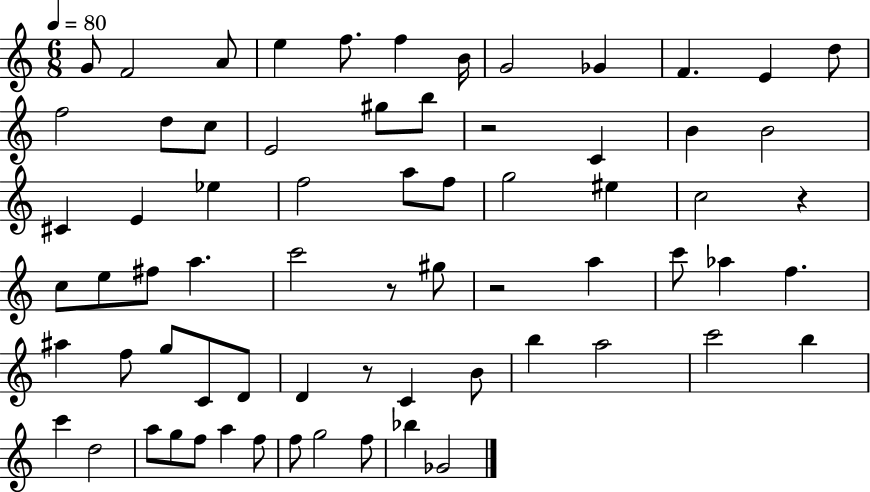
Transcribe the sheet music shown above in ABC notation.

X:1
T:
M:6/8
L:1/8
Q:1/4=80
K:C
G F4 A | e2 f3/2 f2 B/2 | G4 _G2 | F3 E2 d |
f4 d c | E4 ^g b | z4 C2 | B2 B4 |
^C2 E2 _e2 | f4 a f | g4 ^e2 | c4 z2 |
c e ^f a3 | c'4 z ^g | z4 a2 | c' _a2 f3 |
^a2 f g C D | D2 z C2 B | b2 a4 | c'4 b2 |
c'2 d4 | a g f a2 f | f g4 f | _b2 _G4 |]